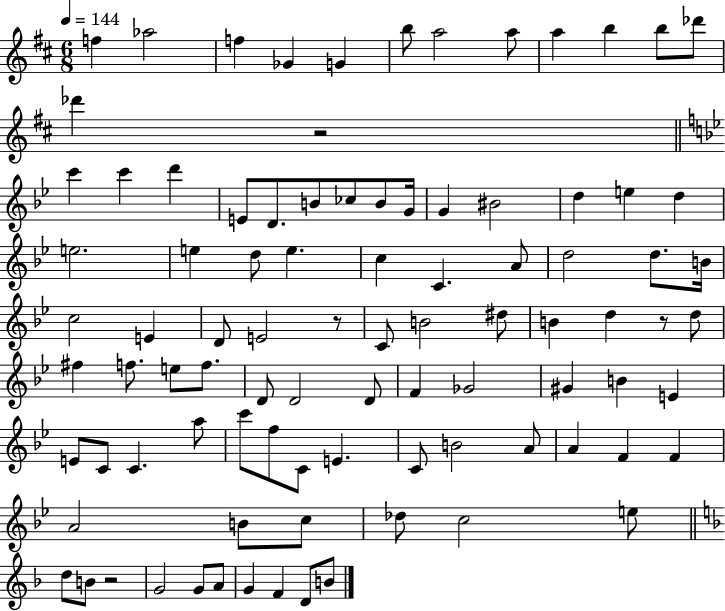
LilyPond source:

{
  \clef treble
  \numericTimeSignature
  \time 6/8
  \key d \major
  \tempo 4 = 144
  f''4 aes''2 | f''4 ges'4 g'4 | b''8 a''2 a''8 | a''4 b''4 b''8 des'''8 | \break des'''4 r2 | \bar "||" \break \key g \minor c'''4 c'''4 d'''4 | e'8 d'8. b'8 ces''8 b'8 g'16 | g'4 bis'2 | d''4 e''4 d''4 | \break e''2. | e''4 d''8 e''4. | c''4 c'4. a'8 | d''2 d''8. b'16 | \break c''2 e'4 | d'8 e'2 r8 | c'8 b'2 dis''8 | b'4 d''4 r8 d''8 | \break fis''4 f''8. e''8 f''8. | d'8 d'2 d'8 | f'4 ges'2 | gis'4 b'4 e'4 | \break e'8 c'8 c'4. a''8 | c'''8 f''8 c'8 e'4. | c'8 b'2 a'8 | a'4 f'4 f'4 | \break a'2 b'8 c''8 | des''8 c''2 e''8 | \bar "||" \break \key d \minor d''8 b'8 r2 | g'2 g'8 a'8 | g'4 f'4 d'8 b'8 | \bar "|."
}